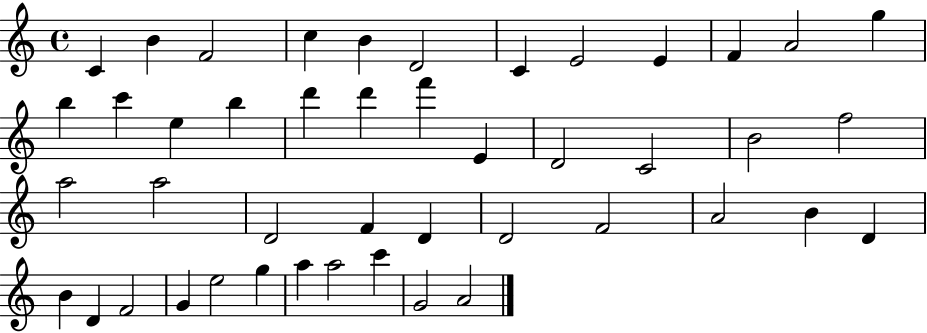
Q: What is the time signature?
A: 4/4